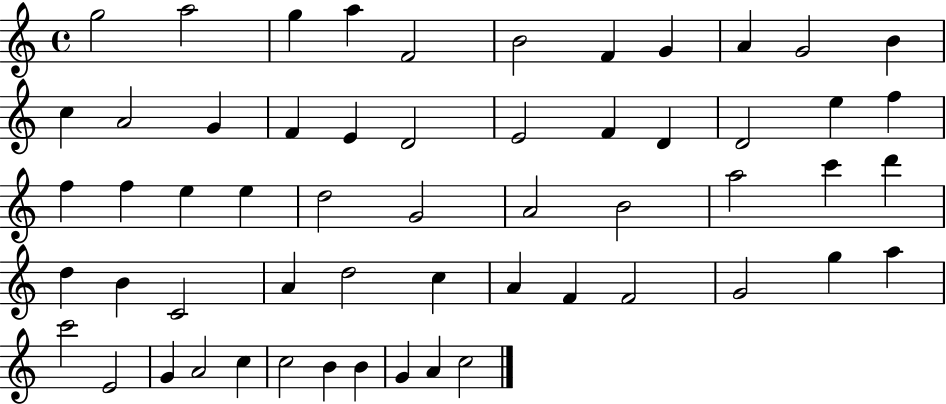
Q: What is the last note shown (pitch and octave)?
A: C5